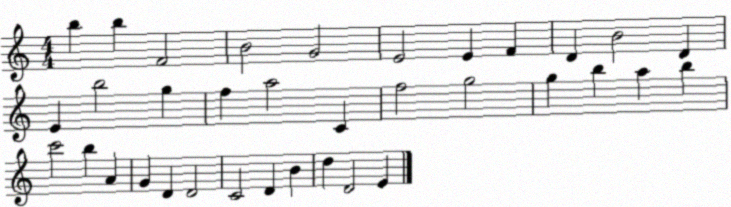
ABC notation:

X:1
T:
M:4/4
L:1/8
K:C
b2 b2 F4 | B4 G4 | E4 E2 F2 | D2 B4 D2 |
E2 b4 g2 | f2 a4 C2 | f4 g4 | g2 b2 a2 b2 |
c'4 b2 A2 | G2 D2 D4 | C4 D2 B2 | d2 D4 E2 |]